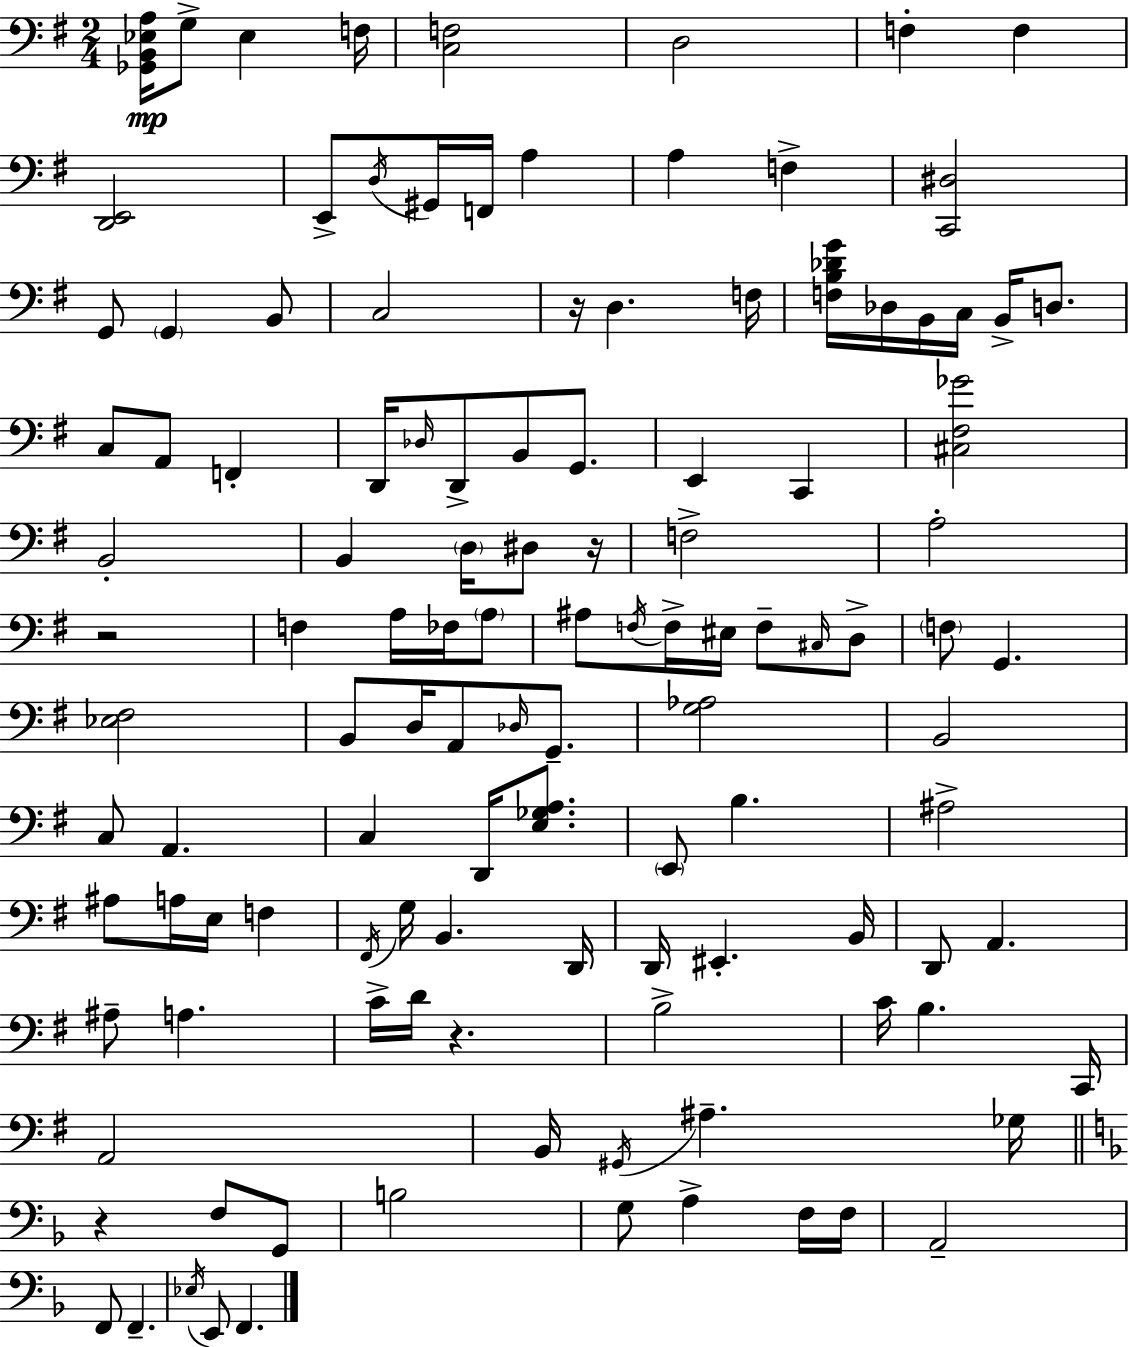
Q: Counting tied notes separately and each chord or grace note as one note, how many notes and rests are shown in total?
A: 119